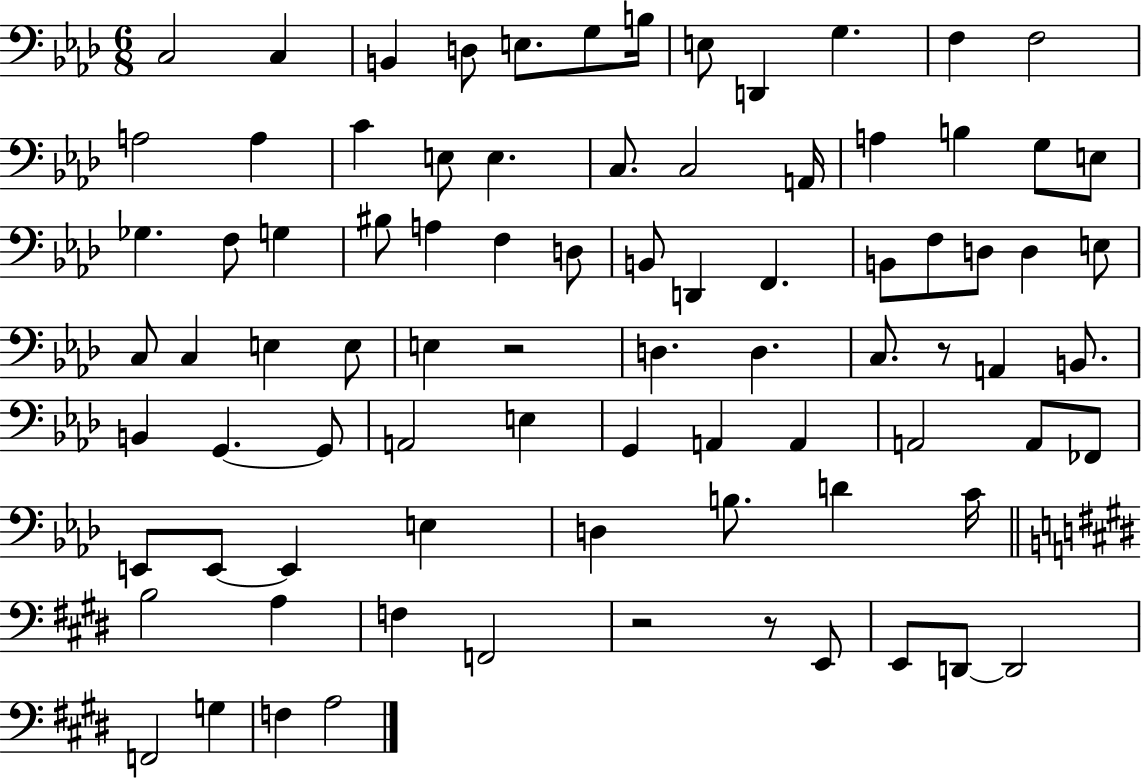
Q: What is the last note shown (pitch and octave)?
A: A3